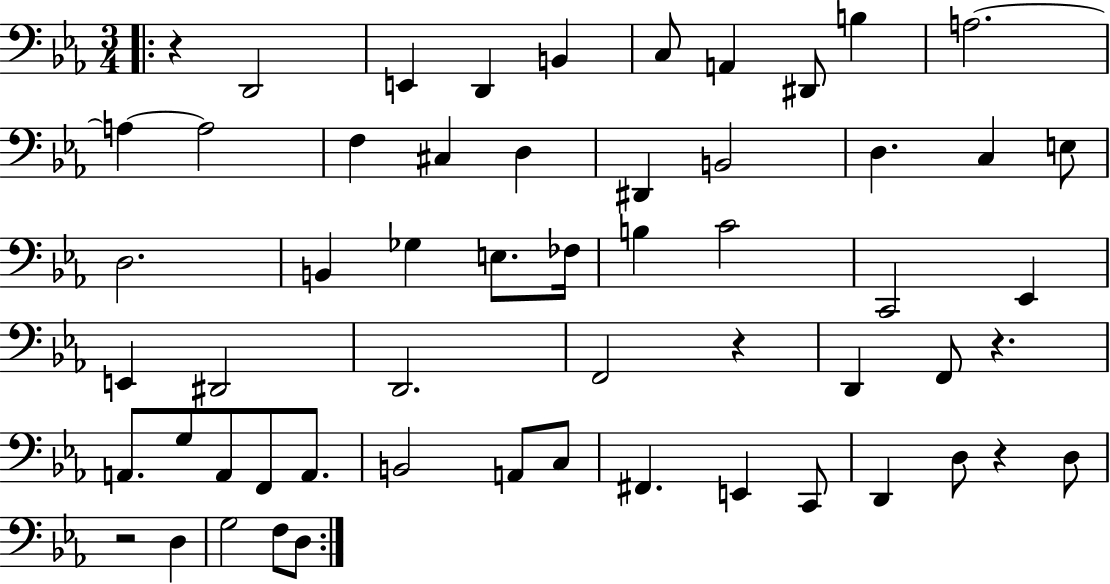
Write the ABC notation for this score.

X:1
T:
M:3/4
L:1/8
K:Eb clef=bass
|: z2 D,,4 | =E,,2 D,,2 =B,,2 | C, =A,,2 ^D,, =B,2 | =A,6- |
=A,2- =A,4 | F,2 ^C,2 D,2 | ^D,,2 =B,,4 | D,3 C,2 =E, |
D,6 | =B,,2 _G,2 =E,3/2 _F,/2 | =B,2 C4 | C,,4 E,,2 |
=E,,2 ^D,,4 | D,,6 | F,,4 z2 | D,,2 F,, z3 |
=A,,3/2 G, =A,, F,, =A,,3/2 | =B,,4 =A,, C, | ^F,,3 =E,,2 C,, | D,,2 D, z2 D, |
z4 D,2 | G,4 F, D, :|